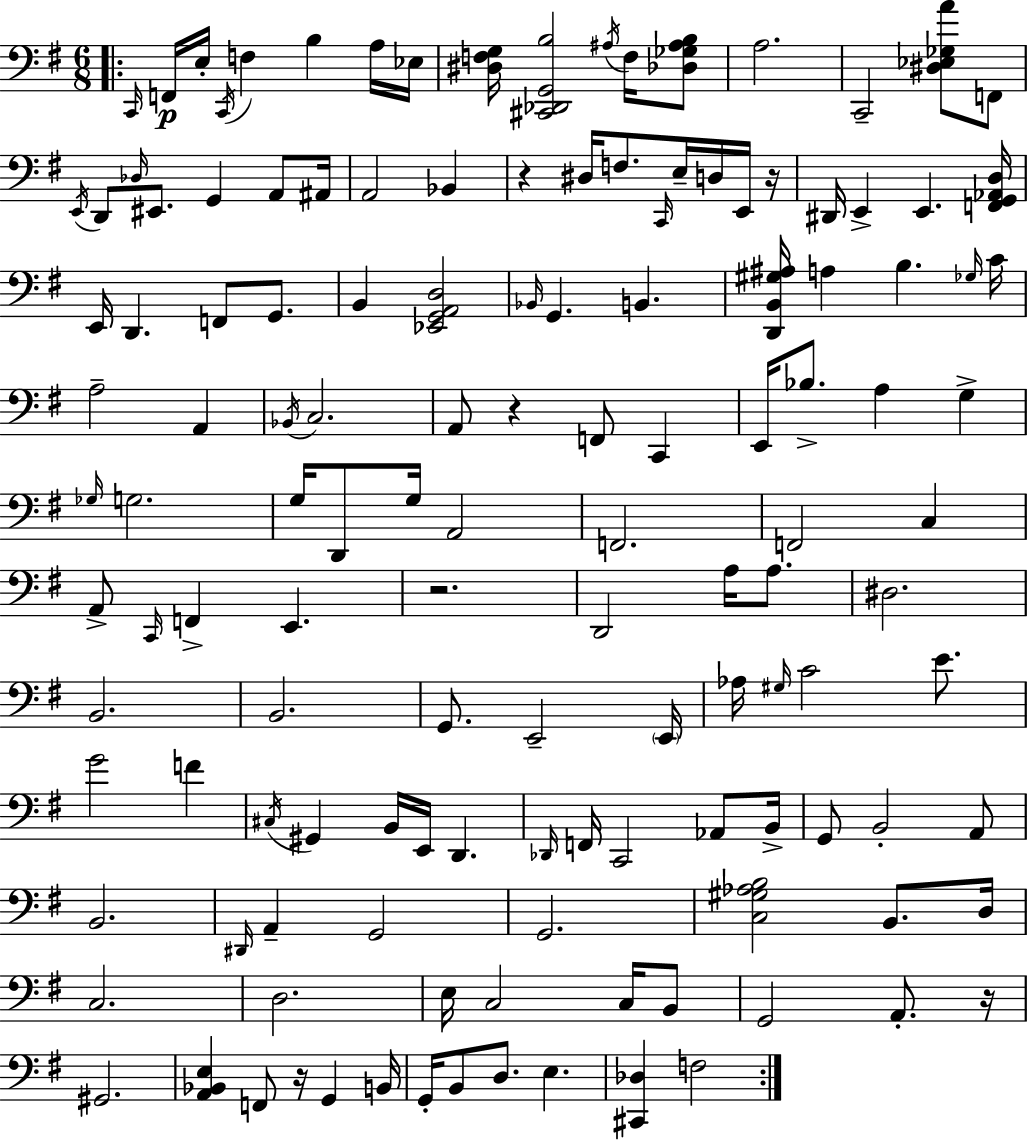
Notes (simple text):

{C2/s} F2/s E3/s {C2/s} F3/q B3/q A3/s Eb3/s [D#3,F3,G3]/s [C#2,Db2,G2,B3]/h {A#3/s} F3/s [Db3,Gb3,A#3,B3]/e A3/h. C2/h [D#3,Eb3,Gb3,A4]/e F2/e {E2/s} D2/e {Db3/s} E#2/e. G2/q A2/e A#2/s A2/h Bb2/q R/q D#3/s F3/e. {C2/s} E3/s D3/s E2/s R/s D#2/s E2/q E2/q. [F2,G2,Ab2,D3]/s E2/s D2/q. F2/e G2/e. B2/q [Eb2,G2,A2,D3]/h {Bb2/s} G2/q. B2/q. [D2,B2,G#3,A#3]/s A3/q B3/q. {Gb3/s} C4/s A3/h A2/q {Bb2/s} C3/h. A2/e R/q F2/e C2/q E2/s Bb3/e. A3/q G3/q {Gb3/s} G3/h. G3/s D2/e G3/s A2/h F2/h. F2/h C3/q A2/e {C2/s} F2/q E2/q. R/h. D2/h A3/s A3/e. D#3/h. B2/h. B2/h. G2/e. E2/h E2/s Ab3/s {G#3/s} C4/h E4/e. G4/h F4/q {C#3/s} G#2/q B2/s E2/s D2/q. {Db2/s} F2/s C2/h Ab2/e B2/s G2/e B2/h A2/e B2/h. {D#2/s} A2/q G2/h G2/h. [C3,G#3,Ab3,B3]/h B2/e. D3/s C3/h. D3/h. E3/s C3/h C3/s B2/e G2/h A2/e. R/s G#2/h. [A2,Bb2,E3]/q F2/e R/s G2/q B2/s G2/s B2/e D3/e. E3/q. [C#2,Db3]/q F3/h